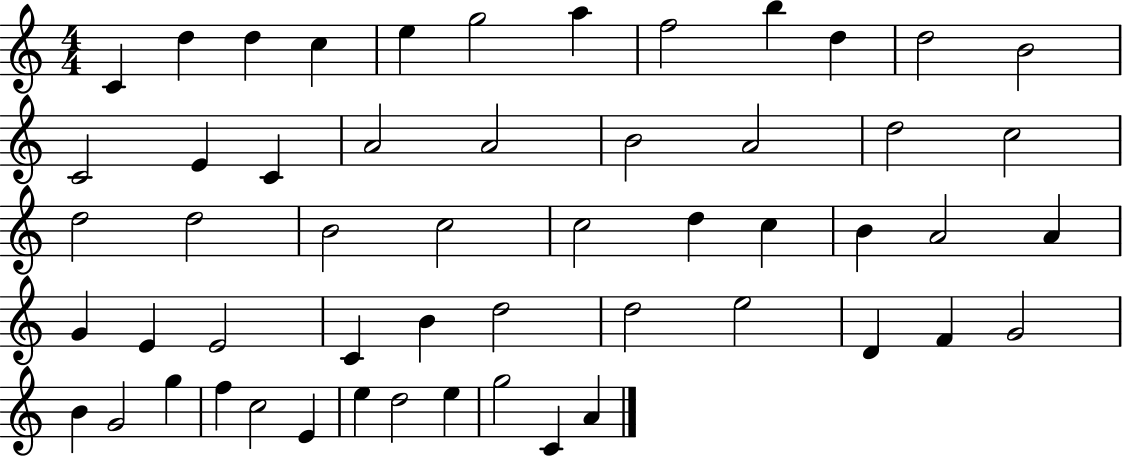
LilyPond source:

{
  \clef treble
  \numericTimeSignature
  \time 4/4
  \key c \major
  c'4 d''4 d''4 c''4 | e''4 g''2 a''4 | f''2 b''4 d''4 | d''2 b'2 | \break c'2 e'4 c'4 | a'2 a'2 | b'2 a'2 | d''2 c''2 | \break d''2 d''2 | b'2 c''2 | c''2 d''4 c''4 | b'4 a'2 a'4 | \break g'4 e'4 e'2 | c'4 b'4 d''2 | d''2 e''2 | d'4 f'4 g'2 | \break b'4 g'2 g''4 | f''4 c''2 e'4 | e''4 d''2 e''4 | g''2 c'4 a'4 | \break \bar "|."
}